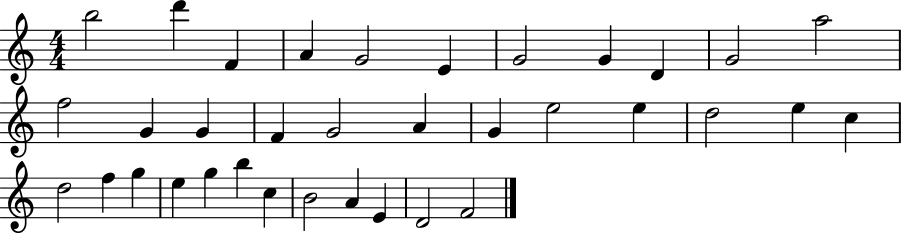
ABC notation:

X:1
T:
M:4/4
L:1/8
K:C
b4 d'2 F2 | A2 G4 E2 | G4 G2 D2 | G4 a4 |
f4 G2 G2 | F2 G4 A2 | G2 e4 e2 | d4 e2 c2 |
d4 f2 g2 | e2 g2 b2 c2 | B4 A2 E2 | D4 F4 |]